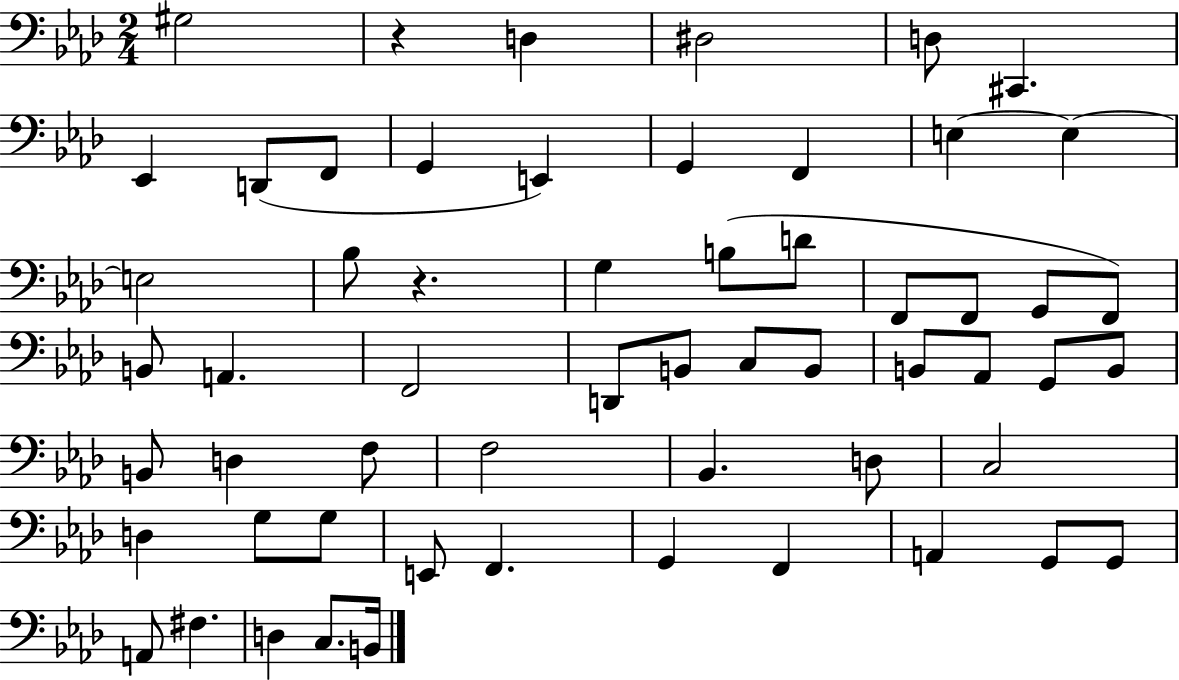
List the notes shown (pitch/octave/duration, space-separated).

G#3/h R/q D3/q D#3/h D3/e C#2/q. Eb2/q D2/e F2/e G2/q E2/q G2/q F2/q E3/q E3/q E3/h Bb3/e R/q. G3/q B3/e D4/e F2/e F2/e G2/e F2/e B2/e A2/q. F2/h D2/e B2/e C3/e B2/e B2/e Ab2/e G2/e B2/e B2/e D3/q F3/e F3/h Bb2/q. D3/e C3/h D3/q G3/e G3/e E2/e F2/q. G2/q F2/q A2/q G2/e G2/e A2/e F#3/q. D3/q C3/e. B2/s